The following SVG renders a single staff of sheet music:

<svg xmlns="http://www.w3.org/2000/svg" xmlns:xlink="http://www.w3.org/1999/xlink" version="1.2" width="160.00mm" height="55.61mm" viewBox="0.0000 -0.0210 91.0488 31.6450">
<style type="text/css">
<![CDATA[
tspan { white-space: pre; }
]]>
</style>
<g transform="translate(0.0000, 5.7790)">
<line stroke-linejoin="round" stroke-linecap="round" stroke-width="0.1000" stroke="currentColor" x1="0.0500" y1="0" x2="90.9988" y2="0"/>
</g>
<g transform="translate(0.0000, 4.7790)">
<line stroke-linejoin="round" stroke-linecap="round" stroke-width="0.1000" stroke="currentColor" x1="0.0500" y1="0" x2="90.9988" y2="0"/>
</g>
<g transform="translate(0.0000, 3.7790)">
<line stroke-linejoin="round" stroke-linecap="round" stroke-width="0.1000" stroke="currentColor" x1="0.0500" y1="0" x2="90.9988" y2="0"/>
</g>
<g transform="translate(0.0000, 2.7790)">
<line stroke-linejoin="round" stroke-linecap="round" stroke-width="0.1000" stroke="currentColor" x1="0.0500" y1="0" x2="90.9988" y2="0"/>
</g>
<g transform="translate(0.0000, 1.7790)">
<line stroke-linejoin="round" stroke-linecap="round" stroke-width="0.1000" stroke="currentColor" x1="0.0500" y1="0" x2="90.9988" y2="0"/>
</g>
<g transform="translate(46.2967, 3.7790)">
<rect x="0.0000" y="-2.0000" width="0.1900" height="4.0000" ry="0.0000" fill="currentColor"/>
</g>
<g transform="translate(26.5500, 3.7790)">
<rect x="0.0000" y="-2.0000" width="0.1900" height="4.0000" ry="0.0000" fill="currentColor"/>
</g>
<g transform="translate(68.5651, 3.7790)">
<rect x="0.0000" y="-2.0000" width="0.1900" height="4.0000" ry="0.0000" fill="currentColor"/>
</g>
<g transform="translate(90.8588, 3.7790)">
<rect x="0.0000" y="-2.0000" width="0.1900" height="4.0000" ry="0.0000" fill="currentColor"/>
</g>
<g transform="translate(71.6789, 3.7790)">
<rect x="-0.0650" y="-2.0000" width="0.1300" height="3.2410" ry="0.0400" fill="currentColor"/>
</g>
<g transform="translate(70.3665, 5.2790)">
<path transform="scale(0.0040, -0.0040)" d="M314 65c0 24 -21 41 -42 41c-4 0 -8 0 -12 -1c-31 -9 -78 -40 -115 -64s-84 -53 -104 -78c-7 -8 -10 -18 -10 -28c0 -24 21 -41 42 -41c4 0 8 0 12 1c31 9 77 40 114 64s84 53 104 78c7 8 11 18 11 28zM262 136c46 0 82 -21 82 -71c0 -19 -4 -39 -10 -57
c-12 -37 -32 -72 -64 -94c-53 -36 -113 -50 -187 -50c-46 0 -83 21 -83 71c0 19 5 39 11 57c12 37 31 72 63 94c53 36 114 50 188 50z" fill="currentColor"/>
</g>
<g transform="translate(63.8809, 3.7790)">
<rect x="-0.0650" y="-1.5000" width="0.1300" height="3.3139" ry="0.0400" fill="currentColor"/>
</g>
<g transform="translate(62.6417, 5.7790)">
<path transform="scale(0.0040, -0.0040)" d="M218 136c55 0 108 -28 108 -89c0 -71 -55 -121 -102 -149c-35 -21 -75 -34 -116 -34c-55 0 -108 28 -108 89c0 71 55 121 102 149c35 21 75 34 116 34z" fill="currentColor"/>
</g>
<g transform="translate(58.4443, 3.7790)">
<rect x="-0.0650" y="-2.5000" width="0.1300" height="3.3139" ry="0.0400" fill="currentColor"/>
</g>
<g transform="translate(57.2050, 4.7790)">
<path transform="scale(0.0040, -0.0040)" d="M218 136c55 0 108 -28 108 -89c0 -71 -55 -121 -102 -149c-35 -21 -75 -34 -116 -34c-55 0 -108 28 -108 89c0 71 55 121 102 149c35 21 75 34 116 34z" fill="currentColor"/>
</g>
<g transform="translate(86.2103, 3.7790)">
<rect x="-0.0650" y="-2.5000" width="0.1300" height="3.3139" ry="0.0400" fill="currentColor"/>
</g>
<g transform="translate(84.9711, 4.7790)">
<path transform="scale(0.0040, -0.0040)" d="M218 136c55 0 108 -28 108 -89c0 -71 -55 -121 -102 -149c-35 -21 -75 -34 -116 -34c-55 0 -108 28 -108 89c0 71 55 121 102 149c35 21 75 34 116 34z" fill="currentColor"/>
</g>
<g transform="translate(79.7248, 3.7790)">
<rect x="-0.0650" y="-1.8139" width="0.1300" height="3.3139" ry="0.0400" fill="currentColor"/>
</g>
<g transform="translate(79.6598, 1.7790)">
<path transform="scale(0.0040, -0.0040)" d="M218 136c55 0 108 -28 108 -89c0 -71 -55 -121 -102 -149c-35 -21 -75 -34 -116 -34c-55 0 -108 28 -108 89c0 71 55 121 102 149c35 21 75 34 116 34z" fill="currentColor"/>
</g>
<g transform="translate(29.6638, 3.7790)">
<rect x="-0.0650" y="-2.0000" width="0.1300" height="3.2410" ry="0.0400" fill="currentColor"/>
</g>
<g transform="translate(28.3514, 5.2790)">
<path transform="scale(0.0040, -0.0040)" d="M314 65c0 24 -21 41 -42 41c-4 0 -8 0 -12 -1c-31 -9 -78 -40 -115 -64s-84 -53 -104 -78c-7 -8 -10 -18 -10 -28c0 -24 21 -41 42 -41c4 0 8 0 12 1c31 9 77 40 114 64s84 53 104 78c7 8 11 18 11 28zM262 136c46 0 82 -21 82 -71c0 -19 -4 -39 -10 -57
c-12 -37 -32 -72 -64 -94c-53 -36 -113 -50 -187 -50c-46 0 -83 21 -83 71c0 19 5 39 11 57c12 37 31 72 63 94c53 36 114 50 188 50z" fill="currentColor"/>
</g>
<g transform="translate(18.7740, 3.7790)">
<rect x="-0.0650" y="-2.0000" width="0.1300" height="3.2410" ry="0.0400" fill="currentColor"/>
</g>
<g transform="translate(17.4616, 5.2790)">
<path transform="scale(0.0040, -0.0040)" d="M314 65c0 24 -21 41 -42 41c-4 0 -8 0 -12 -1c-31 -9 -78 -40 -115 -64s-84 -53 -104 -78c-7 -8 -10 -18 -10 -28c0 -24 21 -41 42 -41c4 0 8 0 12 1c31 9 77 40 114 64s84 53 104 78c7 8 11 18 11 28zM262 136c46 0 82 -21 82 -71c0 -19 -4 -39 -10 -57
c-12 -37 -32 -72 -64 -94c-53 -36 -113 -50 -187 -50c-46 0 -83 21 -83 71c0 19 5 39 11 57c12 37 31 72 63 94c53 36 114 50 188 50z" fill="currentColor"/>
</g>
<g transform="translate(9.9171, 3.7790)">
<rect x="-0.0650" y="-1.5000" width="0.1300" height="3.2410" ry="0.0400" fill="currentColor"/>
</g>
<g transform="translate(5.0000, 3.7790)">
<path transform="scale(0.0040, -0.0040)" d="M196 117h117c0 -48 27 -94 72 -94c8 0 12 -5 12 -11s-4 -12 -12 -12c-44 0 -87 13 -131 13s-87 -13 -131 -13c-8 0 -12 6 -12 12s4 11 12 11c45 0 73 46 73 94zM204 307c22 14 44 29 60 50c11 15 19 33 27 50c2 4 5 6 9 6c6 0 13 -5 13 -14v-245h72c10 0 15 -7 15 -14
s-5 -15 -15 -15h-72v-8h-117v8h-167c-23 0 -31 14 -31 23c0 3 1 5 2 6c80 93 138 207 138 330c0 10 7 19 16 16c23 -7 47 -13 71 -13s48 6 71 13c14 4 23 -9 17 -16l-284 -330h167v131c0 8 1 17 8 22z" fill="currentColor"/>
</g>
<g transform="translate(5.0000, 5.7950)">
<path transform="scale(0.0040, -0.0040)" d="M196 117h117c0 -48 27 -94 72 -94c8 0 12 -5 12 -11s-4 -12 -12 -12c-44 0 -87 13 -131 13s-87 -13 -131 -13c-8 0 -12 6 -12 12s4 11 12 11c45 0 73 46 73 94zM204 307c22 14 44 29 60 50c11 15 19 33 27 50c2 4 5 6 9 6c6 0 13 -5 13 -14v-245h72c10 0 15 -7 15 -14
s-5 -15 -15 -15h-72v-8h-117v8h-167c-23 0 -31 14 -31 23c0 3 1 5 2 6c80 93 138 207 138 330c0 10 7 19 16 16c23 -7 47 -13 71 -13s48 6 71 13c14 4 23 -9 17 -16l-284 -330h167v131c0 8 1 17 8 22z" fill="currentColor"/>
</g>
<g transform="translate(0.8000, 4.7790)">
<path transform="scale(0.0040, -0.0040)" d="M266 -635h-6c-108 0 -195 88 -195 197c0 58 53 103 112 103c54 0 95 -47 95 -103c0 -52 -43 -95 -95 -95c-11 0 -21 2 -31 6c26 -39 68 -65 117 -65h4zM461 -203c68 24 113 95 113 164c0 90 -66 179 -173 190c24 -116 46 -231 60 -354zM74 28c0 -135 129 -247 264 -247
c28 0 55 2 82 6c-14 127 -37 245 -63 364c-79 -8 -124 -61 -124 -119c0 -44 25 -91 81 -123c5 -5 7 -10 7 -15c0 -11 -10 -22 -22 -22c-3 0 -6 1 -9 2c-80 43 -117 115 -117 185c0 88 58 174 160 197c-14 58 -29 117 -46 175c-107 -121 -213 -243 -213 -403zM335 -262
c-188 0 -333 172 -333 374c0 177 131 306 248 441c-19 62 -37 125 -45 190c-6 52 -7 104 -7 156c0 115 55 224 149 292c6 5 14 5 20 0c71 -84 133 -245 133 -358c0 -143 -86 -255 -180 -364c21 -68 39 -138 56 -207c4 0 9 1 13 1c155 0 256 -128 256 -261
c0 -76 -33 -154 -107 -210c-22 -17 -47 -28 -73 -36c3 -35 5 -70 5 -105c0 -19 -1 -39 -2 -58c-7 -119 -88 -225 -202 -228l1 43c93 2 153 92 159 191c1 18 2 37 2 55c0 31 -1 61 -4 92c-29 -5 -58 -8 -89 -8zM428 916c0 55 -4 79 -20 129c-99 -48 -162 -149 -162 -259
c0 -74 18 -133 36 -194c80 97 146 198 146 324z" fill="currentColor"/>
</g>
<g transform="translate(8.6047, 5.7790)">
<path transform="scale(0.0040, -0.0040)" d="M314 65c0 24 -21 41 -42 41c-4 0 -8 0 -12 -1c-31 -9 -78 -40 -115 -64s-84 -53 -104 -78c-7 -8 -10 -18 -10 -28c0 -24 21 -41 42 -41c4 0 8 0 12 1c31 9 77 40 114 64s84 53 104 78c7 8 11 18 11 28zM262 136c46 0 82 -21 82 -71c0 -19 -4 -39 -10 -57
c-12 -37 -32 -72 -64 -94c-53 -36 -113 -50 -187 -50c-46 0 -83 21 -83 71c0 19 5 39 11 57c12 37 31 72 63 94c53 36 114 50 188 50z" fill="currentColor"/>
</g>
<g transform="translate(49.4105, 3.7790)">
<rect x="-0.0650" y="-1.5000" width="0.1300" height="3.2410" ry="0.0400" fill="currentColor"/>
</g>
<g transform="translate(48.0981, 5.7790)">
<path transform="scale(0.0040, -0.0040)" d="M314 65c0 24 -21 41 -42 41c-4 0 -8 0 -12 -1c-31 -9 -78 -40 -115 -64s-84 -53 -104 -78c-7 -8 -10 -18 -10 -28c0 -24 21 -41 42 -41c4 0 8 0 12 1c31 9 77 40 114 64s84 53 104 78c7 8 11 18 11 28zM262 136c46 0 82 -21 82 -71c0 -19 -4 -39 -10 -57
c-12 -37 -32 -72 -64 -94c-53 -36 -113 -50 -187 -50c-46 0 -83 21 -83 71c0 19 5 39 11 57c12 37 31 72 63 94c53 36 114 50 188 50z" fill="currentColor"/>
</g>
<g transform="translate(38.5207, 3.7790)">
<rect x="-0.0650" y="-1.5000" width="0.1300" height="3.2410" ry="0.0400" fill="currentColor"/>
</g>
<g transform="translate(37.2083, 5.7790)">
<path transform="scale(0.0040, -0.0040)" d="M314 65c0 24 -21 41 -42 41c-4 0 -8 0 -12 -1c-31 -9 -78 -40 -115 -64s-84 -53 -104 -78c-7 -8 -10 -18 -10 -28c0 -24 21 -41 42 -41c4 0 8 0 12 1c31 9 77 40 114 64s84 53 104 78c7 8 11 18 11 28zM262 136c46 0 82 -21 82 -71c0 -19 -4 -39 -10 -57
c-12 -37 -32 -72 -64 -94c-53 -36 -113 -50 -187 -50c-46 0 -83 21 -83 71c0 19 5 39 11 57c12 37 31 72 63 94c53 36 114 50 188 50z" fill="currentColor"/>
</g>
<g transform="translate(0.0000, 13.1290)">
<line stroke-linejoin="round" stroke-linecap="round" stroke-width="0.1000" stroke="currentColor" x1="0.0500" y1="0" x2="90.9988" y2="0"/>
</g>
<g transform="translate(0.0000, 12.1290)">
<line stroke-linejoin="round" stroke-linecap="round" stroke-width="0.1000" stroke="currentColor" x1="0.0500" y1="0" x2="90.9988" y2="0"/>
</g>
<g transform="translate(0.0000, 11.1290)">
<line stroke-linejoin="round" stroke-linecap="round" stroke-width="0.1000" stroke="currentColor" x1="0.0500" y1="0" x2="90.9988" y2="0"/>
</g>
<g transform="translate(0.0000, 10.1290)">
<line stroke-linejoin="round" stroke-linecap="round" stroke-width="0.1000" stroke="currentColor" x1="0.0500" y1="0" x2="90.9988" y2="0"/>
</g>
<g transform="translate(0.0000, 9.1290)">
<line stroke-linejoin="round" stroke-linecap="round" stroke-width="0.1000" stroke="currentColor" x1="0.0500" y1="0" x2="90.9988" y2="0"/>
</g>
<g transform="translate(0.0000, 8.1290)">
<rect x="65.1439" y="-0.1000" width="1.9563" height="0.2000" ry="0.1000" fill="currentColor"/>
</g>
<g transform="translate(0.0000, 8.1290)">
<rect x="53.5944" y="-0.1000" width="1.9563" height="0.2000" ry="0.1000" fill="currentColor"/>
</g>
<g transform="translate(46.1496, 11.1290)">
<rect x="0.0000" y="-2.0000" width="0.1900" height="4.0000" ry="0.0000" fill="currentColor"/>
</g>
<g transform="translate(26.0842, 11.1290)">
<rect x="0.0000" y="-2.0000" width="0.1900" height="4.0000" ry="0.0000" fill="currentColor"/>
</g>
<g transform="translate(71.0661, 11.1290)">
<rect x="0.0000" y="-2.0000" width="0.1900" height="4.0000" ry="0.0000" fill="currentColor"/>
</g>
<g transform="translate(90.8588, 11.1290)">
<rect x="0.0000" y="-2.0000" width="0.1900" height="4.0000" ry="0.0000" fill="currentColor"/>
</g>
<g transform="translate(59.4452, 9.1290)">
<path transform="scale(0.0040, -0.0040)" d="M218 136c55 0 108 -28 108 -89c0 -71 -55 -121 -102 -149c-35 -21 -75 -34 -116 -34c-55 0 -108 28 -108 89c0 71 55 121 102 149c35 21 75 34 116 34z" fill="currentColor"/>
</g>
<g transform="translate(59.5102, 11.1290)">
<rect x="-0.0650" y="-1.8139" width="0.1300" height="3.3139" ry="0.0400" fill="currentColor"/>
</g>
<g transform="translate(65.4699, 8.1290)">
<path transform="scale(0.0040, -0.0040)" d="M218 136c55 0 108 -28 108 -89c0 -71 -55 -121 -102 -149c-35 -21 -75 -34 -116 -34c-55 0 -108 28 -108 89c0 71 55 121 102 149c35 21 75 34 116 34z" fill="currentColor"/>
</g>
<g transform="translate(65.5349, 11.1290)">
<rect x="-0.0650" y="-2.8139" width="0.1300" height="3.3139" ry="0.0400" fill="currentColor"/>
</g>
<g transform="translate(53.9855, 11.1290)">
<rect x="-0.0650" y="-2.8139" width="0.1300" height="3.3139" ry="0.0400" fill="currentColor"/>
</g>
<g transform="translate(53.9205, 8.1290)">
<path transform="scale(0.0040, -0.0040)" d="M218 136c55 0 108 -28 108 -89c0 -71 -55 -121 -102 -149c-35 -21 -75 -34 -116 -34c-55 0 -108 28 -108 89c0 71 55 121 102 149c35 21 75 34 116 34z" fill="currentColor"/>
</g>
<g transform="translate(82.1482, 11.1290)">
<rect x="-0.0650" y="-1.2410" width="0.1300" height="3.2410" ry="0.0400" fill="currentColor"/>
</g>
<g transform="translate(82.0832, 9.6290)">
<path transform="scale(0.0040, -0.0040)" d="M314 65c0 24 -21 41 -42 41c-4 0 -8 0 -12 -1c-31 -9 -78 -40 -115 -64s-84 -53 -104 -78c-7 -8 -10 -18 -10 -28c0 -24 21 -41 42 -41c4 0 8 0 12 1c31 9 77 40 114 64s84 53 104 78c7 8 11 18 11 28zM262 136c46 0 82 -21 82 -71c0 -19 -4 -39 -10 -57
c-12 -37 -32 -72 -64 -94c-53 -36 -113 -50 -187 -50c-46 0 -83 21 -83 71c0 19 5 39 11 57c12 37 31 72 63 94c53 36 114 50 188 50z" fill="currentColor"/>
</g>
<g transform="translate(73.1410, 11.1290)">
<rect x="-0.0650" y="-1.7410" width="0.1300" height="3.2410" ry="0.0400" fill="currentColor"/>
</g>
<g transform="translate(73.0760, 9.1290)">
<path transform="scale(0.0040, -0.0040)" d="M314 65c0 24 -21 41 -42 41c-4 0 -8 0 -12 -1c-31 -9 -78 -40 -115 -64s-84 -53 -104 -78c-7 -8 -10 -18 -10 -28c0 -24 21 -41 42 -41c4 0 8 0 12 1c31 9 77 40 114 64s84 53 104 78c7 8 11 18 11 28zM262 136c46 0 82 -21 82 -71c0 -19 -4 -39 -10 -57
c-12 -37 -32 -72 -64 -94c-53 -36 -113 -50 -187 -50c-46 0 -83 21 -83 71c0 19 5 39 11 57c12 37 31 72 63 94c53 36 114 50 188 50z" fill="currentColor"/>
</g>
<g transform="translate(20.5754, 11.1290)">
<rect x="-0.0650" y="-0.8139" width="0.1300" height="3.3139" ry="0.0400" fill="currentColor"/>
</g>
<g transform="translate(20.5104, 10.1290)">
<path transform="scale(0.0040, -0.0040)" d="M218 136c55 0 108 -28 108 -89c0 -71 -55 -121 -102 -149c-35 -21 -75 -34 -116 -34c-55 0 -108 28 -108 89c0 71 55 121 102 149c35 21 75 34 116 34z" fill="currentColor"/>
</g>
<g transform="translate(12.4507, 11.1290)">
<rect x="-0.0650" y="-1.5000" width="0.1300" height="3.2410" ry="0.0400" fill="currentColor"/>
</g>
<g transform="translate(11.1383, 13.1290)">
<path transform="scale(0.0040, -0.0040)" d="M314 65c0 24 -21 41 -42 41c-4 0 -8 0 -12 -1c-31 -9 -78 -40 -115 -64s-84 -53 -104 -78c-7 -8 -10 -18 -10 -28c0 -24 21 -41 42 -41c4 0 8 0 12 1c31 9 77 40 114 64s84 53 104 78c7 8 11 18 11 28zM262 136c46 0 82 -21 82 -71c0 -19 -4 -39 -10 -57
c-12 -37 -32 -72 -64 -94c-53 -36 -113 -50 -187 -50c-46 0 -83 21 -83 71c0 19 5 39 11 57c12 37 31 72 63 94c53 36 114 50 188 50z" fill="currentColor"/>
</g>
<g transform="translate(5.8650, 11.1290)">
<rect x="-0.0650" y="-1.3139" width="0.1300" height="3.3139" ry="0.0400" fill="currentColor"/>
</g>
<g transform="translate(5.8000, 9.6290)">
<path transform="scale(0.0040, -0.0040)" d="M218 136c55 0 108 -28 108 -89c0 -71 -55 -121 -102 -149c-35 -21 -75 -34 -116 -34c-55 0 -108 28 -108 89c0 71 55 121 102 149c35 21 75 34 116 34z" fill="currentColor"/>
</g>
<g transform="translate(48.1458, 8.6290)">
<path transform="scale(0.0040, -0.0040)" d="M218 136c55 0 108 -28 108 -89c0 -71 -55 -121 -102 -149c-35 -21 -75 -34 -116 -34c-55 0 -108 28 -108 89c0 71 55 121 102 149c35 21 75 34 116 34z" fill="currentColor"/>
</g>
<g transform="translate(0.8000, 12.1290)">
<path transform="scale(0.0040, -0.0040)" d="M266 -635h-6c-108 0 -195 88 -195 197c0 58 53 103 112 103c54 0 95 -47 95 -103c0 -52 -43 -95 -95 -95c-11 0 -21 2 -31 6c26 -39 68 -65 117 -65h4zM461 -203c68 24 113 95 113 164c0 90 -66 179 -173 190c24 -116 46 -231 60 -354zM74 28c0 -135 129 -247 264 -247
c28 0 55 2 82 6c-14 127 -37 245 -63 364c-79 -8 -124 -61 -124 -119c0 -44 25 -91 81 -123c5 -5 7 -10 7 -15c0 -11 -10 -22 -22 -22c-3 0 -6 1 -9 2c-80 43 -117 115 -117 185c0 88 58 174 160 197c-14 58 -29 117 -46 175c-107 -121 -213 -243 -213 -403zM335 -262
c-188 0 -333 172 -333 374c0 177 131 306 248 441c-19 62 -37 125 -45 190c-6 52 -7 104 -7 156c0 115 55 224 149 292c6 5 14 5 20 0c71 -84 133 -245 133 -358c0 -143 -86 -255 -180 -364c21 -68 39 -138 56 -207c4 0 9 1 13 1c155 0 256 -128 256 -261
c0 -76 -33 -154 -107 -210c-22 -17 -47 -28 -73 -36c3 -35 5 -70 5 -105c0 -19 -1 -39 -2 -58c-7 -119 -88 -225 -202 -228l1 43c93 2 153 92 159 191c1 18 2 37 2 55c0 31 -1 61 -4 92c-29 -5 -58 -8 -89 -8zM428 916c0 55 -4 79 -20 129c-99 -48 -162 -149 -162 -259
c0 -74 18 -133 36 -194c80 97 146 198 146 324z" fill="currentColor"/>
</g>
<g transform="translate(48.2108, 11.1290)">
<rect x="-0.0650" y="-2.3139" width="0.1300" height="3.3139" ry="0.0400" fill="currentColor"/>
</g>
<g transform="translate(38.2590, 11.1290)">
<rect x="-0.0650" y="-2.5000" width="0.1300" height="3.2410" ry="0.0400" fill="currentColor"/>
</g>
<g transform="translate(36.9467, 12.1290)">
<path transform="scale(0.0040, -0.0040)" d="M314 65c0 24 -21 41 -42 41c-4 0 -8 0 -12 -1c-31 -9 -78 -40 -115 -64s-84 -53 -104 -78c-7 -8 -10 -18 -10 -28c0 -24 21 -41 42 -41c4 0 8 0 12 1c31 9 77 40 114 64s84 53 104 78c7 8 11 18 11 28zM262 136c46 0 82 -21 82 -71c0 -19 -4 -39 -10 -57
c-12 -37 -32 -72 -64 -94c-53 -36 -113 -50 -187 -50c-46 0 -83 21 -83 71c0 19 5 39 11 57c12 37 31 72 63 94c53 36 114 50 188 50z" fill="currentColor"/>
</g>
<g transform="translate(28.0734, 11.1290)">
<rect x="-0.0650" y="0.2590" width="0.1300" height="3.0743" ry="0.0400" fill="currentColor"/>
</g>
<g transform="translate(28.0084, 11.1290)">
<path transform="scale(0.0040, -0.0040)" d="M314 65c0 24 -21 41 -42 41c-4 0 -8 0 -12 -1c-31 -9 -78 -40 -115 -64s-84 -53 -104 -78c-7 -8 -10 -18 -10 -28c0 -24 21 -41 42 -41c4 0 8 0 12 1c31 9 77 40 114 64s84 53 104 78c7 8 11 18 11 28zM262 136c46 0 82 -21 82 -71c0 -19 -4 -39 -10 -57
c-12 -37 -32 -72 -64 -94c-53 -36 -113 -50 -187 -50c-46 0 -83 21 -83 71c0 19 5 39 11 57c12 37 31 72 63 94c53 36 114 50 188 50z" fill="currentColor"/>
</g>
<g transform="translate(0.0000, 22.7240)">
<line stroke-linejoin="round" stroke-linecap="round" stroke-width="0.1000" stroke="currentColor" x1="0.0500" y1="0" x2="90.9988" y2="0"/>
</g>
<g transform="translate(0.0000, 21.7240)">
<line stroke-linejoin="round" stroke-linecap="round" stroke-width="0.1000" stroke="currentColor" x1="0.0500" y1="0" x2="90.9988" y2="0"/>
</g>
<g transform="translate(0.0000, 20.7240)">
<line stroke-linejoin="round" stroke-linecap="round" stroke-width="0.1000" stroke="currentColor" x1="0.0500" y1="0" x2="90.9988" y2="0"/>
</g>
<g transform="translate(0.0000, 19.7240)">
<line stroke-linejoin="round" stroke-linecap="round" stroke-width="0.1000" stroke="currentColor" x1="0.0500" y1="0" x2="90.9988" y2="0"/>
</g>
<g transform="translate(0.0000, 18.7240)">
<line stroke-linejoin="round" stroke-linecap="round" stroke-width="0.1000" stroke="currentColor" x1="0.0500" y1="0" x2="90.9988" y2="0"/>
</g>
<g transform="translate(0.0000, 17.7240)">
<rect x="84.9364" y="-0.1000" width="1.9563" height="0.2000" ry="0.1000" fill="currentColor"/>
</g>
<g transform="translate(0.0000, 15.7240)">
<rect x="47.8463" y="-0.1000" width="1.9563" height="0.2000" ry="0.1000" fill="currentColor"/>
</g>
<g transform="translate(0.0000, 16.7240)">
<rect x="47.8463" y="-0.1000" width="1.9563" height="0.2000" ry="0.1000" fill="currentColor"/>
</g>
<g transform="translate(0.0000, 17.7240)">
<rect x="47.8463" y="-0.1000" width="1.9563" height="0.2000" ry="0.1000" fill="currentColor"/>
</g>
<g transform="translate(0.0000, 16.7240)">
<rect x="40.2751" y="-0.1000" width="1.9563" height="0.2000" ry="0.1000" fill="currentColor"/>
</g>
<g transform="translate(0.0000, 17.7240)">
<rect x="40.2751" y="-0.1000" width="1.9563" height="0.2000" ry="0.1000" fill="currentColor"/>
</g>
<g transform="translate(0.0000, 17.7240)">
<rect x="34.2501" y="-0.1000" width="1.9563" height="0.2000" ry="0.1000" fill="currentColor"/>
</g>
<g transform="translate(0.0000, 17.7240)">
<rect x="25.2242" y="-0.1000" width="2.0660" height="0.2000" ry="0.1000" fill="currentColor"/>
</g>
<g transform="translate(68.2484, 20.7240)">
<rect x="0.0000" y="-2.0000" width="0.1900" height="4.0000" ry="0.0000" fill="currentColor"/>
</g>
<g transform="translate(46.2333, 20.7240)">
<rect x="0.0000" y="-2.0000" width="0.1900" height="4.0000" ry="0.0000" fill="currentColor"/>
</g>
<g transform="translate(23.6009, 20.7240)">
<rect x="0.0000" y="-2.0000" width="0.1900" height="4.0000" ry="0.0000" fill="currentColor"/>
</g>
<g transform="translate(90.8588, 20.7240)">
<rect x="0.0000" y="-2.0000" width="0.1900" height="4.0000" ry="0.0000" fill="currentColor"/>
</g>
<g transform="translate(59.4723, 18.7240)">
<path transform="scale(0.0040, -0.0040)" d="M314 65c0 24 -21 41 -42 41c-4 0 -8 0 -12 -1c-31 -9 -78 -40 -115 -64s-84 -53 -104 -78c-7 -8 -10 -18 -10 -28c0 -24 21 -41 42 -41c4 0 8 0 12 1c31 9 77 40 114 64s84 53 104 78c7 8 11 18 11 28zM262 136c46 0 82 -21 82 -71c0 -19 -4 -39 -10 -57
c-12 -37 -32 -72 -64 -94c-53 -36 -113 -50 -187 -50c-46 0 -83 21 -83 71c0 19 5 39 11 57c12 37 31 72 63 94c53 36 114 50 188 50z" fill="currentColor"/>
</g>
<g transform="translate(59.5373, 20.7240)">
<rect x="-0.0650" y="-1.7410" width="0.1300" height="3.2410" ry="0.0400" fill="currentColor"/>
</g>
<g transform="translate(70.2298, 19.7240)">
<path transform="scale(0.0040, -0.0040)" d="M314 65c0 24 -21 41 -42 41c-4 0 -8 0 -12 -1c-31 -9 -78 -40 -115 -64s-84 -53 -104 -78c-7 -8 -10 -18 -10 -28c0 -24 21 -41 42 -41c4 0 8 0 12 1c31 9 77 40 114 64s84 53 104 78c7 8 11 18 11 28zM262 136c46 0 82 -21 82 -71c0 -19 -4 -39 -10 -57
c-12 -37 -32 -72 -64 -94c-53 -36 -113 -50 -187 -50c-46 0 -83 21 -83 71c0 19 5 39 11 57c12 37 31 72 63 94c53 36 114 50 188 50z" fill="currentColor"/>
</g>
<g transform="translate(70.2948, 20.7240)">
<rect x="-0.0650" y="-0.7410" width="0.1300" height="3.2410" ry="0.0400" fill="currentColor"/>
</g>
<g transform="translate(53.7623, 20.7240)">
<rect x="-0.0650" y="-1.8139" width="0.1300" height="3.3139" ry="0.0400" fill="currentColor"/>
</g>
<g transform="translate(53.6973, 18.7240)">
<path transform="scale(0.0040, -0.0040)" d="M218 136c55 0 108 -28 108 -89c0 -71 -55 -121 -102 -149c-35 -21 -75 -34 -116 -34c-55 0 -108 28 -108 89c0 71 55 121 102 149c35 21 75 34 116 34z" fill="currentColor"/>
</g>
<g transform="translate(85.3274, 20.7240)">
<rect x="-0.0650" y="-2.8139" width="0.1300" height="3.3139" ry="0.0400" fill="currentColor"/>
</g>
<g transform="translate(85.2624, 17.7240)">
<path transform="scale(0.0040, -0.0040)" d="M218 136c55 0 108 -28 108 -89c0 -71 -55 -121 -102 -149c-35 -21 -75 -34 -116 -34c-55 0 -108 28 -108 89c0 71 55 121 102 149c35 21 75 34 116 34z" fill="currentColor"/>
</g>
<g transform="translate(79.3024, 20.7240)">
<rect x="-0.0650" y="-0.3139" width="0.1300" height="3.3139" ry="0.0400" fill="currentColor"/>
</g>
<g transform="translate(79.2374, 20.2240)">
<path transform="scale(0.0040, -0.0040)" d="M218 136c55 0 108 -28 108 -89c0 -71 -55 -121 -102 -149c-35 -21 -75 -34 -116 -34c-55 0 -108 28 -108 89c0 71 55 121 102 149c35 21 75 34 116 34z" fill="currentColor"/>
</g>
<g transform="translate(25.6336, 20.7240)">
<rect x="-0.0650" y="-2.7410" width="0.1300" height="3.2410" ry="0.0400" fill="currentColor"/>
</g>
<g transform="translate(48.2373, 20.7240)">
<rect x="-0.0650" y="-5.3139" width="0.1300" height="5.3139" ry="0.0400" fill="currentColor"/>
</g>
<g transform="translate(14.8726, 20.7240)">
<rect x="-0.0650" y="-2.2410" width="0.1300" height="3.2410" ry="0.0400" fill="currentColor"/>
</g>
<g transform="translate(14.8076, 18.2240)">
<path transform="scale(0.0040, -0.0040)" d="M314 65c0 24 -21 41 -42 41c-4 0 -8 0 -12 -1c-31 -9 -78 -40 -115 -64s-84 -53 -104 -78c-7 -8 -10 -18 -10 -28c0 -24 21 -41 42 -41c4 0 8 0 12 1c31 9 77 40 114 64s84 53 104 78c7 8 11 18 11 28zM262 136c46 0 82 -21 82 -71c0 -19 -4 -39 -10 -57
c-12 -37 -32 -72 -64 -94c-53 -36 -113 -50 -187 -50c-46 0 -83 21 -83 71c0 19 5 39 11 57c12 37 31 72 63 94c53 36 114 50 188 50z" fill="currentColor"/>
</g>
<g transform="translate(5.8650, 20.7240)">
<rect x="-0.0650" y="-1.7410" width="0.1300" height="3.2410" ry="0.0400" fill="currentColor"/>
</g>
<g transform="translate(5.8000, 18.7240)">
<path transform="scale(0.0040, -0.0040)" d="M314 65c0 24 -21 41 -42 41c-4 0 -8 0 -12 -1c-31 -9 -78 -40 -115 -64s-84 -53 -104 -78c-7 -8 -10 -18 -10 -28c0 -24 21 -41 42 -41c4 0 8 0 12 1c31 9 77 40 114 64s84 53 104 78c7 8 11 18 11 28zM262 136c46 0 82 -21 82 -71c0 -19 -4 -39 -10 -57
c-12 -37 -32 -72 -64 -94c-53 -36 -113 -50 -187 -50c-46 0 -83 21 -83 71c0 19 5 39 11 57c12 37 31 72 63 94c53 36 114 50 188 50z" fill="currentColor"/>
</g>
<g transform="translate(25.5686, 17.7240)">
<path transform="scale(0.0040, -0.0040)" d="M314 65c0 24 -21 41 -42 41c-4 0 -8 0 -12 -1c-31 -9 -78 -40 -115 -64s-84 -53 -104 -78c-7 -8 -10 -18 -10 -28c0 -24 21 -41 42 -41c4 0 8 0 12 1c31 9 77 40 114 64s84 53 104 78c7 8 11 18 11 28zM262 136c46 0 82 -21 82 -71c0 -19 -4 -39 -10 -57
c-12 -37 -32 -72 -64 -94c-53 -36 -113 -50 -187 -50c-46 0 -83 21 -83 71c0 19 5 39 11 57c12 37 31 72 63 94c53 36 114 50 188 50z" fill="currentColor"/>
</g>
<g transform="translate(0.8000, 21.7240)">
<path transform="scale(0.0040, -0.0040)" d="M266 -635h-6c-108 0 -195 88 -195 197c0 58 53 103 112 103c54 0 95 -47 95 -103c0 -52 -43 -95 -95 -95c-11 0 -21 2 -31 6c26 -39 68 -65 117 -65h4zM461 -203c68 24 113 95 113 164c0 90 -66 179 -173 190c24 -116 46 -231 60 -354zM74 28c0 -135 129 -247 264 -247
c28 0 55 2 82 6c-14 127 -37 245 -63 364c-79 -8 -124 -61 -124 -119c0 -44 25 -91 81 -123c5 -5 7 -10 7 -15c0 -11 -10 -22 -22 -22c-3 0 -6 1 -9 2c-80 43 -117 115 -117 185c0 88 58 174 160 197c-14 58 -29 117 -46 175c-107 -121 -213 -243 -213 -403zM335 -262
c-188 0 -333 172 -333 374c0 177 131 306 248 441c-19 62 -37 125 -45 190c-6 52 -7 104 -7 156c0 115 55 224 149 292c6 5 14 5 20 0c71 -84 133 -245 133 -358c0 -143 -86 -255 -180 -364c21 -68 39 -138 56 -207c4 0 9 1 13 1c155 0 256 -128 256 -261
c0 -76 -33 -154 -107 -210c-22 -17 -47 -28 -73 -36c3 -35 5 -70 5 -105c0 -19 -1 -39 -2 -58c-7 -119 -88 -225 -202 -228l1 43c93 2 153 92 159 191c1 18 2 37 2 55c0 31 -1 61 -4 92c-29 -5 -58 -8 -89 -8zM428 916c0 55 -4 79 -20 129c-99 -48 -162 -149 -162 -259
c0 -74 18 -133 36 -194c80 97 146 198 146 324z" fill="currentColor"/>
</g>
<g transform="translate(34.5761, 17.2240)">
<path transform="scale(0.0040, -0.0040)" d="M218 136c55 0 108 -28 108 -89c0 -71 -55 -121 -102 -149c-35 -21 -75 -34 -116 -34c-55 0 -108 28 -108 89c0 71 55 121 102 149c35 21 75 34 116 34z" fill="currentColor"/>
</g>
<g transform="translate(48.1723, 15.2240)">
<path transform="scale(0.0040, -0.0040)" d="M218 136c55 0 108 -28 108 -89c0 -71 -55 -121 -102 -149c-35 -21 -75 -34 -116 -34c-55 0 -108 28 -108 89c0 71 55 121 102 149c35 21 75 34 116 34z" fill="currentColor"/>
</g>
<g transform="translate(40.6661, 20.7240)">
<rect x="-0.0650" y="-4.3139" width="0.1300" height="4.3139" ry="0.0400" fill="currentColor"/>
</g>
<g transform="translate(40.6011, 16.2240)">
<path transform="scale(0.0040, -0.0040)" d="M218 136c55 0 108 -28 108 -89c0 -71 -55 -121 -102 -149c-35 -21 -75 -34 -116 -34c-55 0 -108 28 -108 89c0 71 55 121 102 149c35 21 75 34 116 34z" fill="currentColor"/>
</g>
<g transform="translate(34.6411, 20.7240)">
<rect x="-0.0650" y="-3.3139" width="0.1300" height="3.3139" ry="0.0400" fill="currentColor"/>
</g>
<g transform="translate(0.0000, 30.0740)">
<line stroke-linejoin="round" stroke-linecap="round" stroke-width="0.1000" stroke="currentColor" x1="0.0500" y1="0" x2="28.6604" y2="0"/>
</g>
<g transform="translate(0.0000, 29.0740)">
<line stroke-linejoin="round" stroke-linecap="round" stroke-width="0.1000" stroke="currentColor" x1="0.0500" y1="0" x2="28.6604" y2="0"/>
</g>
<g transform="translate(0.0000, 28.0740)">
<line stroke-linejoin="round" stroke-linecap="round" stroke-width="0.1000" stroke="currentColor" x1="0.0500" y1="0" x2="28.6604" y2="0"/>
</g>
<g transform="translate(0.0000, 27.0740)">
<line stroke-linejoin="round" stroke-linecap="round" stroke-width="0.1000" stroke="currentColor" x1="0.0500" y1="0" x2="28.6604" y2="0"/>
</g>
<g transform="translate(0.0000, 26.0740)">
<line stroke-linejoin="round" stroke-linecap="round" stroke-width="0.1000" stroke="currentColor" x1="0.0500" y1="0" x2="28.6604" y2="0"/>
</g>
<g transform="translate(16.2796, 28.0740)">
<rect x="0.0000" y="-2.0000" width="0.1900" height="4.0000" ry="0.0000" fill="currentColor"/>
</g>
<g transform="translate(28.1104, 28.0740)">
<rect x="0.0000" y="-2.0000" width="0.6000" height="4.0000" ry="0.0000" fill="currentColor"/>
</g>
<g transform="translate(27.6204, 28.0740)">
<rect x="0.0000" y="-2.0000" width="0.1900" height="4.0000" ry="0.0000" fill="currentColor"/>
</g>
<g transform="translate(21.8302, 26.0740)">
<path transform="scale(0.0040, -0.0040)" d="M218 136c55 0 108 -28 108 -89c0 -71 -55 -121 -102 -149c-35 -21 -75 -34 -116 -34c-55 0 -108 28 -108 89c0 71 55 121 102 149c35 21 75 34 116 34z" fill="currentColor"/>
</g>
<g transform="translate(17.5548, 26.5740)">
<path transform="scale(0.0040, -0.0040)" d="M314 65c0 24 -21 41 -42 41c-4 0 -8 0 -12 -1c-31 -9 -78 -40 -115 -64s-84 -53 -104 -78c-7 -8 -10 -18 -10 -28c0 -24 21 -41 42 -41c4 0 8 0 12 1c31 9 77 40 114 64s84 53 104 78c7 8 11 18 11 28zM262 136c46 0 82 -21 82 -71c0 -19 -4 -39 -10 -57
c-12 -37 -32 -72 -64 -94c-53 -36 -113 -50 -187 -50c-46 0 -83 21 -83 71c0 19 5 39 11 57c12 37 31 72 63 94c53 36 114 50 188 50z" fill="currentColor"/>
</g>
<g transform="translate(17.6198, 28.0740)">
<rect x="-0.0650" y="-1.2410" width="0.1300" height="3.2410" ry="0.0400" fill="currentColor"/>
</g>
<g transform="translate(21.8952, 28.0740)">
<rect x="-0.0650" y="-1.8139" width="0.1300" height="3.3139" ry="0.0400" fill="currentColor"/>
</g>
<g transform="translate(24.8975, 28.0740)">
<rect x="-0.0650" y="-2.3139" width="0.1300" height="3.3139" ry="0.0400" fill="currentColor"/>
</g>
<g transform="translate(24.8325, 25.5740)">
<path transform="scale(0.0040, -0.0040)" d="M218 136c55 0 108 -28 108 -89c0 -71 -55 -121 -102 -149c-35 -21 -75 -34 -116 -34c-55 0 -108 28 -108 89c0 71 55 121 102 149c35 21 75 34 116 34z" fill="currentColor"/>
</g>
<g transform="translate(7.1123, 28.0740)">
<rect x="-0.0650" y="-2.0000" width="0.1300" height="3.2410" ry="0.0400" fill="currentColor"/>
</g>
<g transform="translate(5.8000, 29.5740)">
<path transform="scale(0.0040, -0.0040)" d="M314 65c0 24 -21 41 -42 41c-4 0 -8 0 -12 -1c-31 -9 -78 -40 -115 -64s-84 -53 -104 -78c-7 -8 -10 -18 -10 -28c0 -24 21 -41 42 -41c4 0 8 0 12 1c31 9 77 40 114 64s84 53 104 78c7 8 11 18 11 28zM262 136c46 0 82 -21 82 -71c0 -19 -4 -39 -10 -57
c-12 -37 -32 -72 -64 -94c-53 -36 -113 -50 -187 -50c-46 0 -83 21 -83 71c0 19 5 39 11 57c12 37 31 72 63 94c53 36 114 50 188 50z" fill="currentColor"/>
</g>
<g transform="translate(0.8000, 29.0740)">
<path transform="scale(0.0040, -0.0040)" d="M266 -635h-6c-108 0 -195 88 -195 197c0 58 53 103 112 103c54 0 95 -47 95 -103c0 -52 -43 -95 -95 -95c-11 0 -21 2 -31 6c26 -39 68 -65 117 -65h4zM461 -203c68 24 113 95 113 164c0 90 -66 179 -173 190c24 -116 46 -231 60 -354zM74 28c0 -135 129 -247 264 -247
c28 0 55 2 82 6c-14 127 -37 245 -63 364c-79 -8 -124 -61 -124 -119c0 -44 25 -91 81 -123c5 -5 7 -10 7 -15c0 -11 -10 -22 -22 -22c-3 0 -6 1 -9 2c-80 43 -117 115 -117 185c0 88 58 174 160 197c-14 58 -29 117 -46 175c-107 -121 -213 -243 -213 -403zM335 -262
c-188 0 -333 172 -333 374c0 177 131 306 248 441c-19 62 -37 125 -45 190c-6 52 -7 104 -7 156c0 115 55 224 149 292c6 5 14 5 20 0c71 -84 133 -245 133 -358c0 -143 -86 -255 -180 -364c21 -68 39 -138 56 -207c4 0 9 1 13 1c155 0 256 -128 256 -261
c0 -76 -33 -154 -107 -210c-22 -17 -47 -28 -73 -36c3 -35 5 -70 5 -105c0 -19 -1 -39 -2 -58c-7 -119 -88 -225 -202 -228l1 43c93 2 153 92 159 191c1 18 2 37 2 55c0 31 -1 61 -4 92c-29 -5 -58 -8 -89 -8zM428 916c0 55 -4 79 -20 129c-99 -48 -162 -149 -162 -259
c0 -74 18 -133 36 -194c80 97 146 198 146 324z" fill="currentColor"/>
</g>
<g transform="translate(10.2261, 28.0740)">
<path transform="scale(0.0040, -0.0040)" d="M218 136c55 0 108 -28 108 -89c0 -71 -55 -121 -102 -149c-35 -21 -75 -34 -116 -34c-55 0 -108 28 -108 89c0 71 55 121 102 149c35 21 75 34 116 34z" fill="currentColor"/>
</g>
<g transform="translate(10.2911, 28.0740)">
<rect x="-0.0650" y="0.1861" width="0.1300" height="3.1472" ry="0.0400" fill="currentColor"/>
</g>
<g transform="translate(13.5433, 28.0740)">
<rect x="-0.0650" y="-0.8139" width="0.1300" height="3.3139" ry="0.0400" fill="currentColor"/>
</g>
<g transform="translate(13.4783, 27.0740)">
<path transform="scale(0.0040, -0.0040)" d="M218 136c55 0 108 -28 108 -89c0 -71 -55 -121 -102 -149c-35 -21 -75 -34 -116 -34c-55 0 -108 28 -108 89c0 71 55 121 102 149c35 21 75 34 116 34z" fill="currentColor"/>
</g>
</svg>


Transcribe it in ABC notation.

X:1
T:
M:4/4
L:1/8
K:C
E4 F4 | F4 E4 | E4 G2 E2 | F4 f2 G2 |
e2 E4 d2 | B4 G4 | g2 a2 f2 a2 | f4 e4 |
f4 g4 | a4 b2 d'2 | f'2 f2 f4 | d4 c2 a2 |
F4 B2 d2 | e4 f2 g2 |]